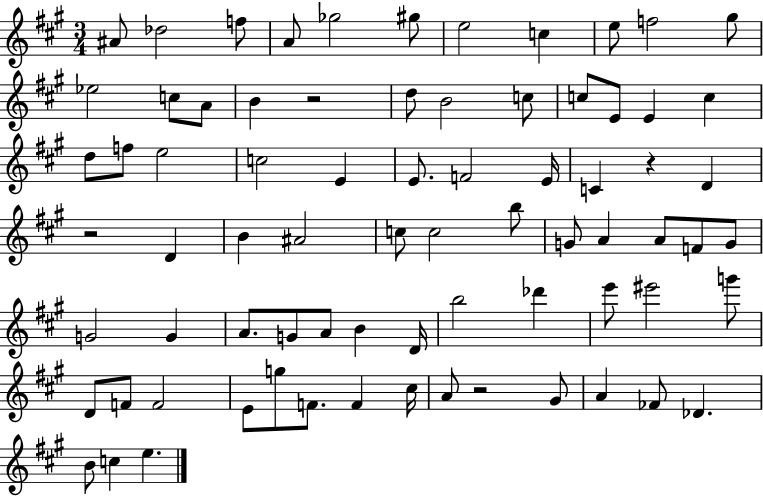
{
  \clef treble
  \numericTimeSignature
  \time 3/4
  \key a \major
  ais'8 des''2 f''8 | a'8 ges''2 gis''8 | e''2 c''4 | e''8 f''2 gis''8 | \break ees''2 c''8 a'8 | b'4 r2 | d''8 b'2 c''8 | c''8 e'8 e'4 c''4 | \break d''8 f''8 e''2 | c''2 e'4 | e'8. f'2 e'16 | c'4 r4 d'4 | \break r2 d'4 | b'4 ais'2 | c''8 c''2 b''8 | g'8 a'4 a'8 f'8 g'8 | \break g'2 g'4 | a'8. g'8 a'8 b'4 d'16 | b''2 des'''4 | e'''8 eis'''2 g'''8 | \break d'8 f'8 f'2 | e'8 g''8 f'8. f'4 cis''16 | a'8 r2 gis'8 | a'4 fes'8 des'4. | \break b'8 c''4 e''4. | \bar "|."
}